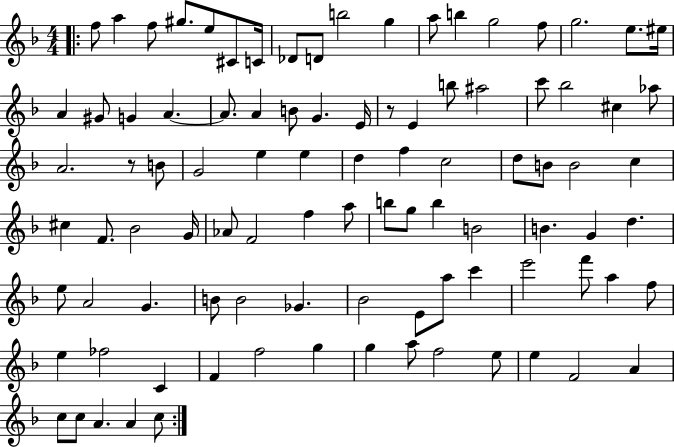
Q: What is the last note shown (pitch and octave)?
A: C5